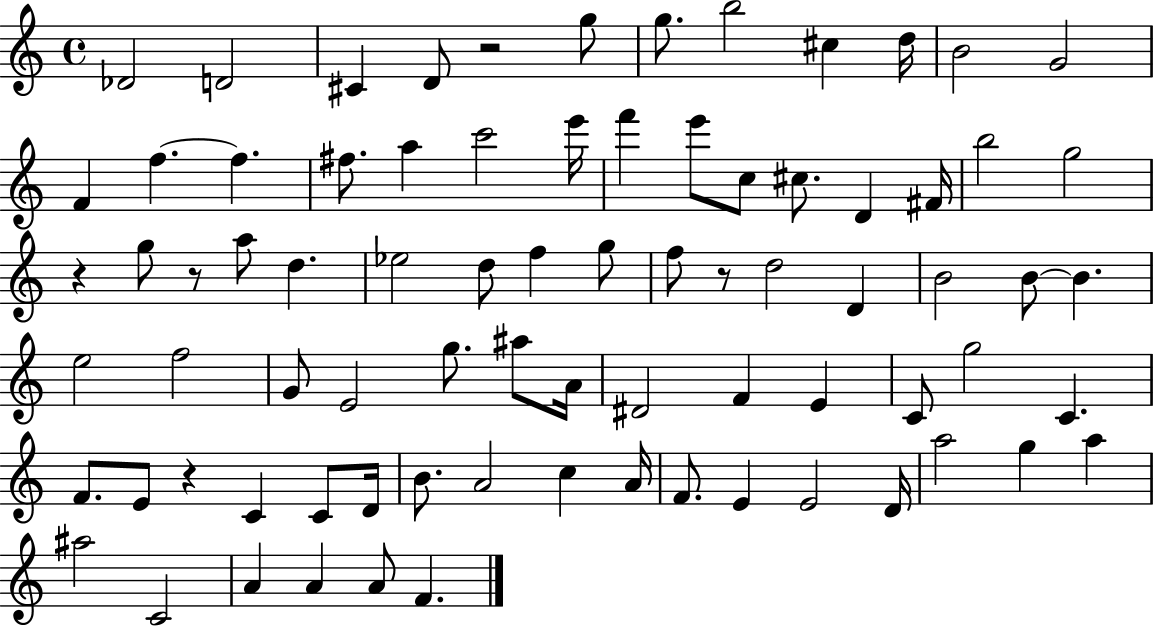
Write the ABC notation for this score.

X:1
T:
M:C
L:1/8
K:C
_D4 =D4 | ^C2 D z4 g | g3/2 b4 ^c2 d/2 | B4 G4 |
F2 f3- f3 | ^f3/2 a2 c'4 e'/2 | f'2 e' c ^c3/2 D2 ^F/2 | b4 g4 |
z2 g z a d3 | _e4 d f2 g | f z d4 D2 | B4 B- B3 |
e4 f4 | G E4 g3/2 ^a =A/2 | ^D4 F2 E2 | C g4 C3 |
F3/2 E z2 C2 C D/2 | B3/2 A4 c2 A/2 | F3/2 E2 E4 D/2 | a4 g2 a2 |
^a4 C4 | A2 A2 A F3 |]